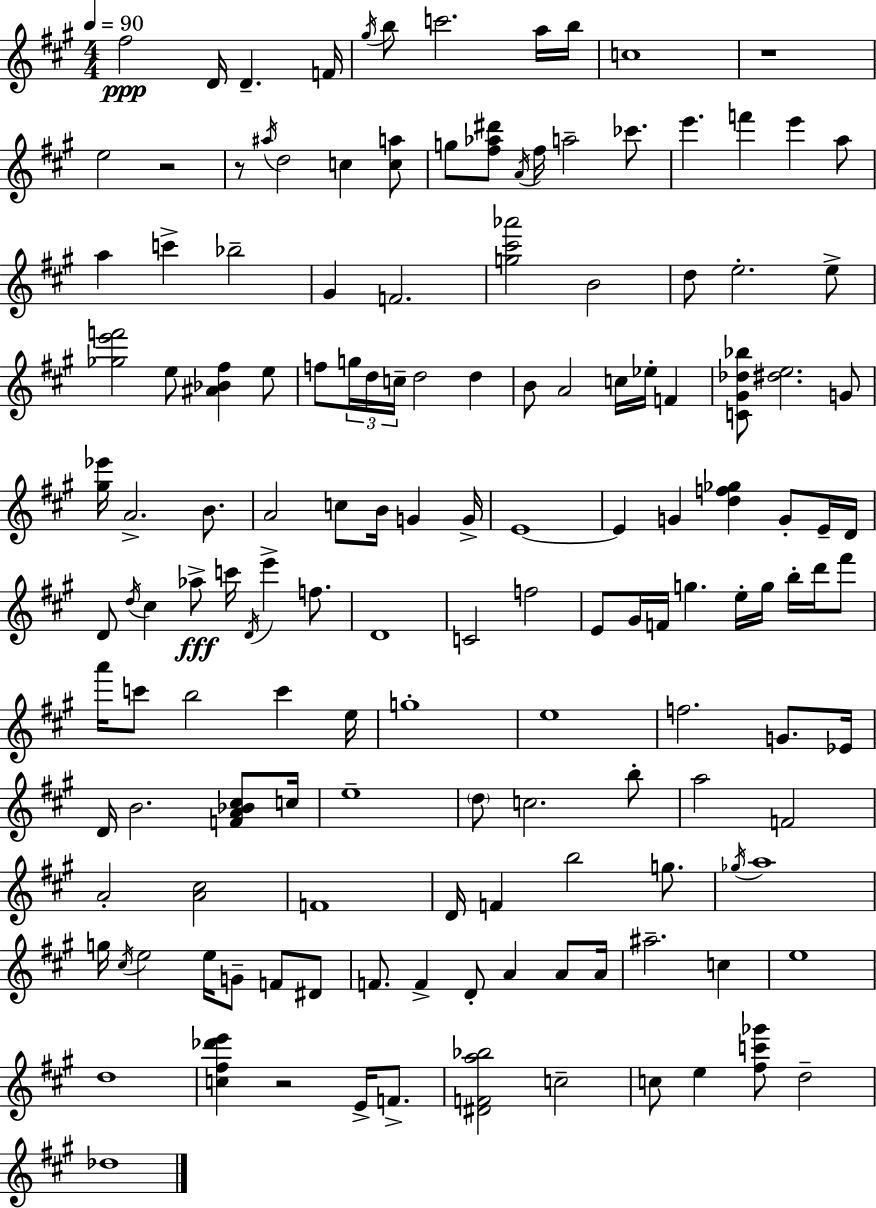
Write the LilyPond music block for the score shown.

{
  \clef treble
  \numericTimeSignature
  \time 4/4
  \key a \major
  \tempo 4 = 90
  fis''2\ppp d'16 d'4.-- f'16 | \acciaccatura { gis''16 } b''8 c'''2. a''16 b''16 | c''1 | r1 | \break e''2 r2 | r8 \acciaccatura { ais''16 } d''2 c''4 <c'' a''>8 | g''8 <fis'' aes'' dis'''>8 \acciaccatura { a'16 } fis''16 a''2-- ces'''8. | e'''4. f'''4 e'''4 a''8 | \break a''4 c'''4-> bes''2-- | gis'4 f'2. | <g'' cis''' aes'''>2 b'2 | d''8 e''2.-. e''8-> | \break <ges'' e''' f'''>2 e''8 <ais' bes' fis''>4 e''8 | f''8 \tuplet 3/2 { g''16 d''16 c''16-- } d''2 d''4 | b'8 a'2 c''16 ees''16-. f'4 | <c' gis' des'' bes''>8 <dis'' e''>2. g'8 | \break <gis'' ees'''>16 a'2.-> b'8. | a'2 c''8 b'16 g'4 g'16-> | e'1~ | e'4 g'4 <d'' f'' ges''>4 g'8-. e'16-- d'16 | \break d'8 \acciaccatura { d''16 } cis''4 aes''8->\fff c'''16 \acciaccatura { d'16 } e'''4-> f''8. | d'1 | c'2 f''2 | e'8 gis'16 f'16 g''4. e''16-. g''16 b''16-. d'''16 fis'''8 | \break a'''16 c'''8 b''2 c'''4 e''16 | g''1-. | e''1 | f''2. g'8. ees'16 | \break d'16 b'2. <f' a' bes' cis''>8 c''16 | e''1-- | \parenthesize d''8 c''2. b''8-. | a''2 f'2 | \break a'2-. <a' cis''>2 | f'1 | d'16 f'4 b''2 g''8. | \acciaccatura { ges''16 } a''1 | \break g''16 \acciaccatura { cis''16 } e''2 e''16 g'8-- f'8 dis'8 | f'8. f'4-> d'8-. a'4 a'8 a'16 | ais''2.-- c''4 | e''1 | \break d''1 | <c'' fis'' des''' e'''>4 r2 e'16-> f'8.-> | <dis' f' a'' bes''>2 c''2-- | c''8 e''4 <fis'' c''' ges'''>8 d''2-- | \break des''1 | \bar "|."
}